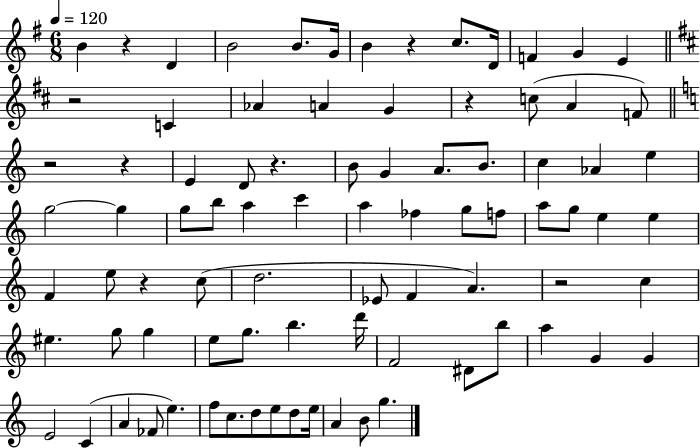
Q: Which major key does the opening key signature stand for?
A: G major